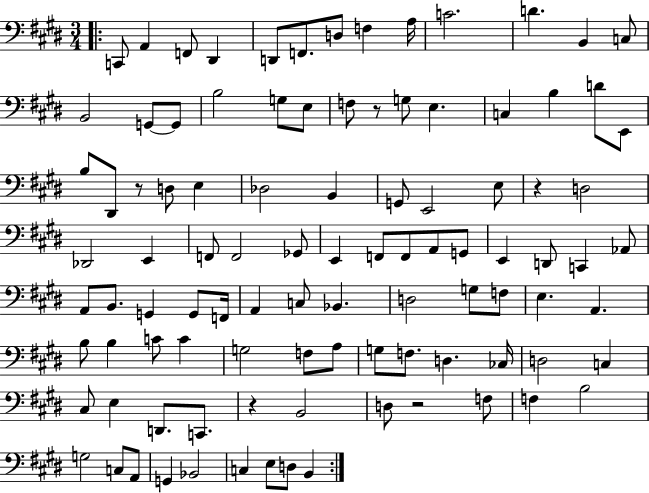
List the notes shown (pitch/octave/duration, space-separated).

C2/e A2/q F2/e D#2/q D2/e F2/e. D3/e F3/q A3/s C4/h. D4/q. B2/q C3/e B2/h G2/e G2/e B3/h G3/e E3/e F3/e R/e G3/e E3/q. C3/q B3/q D4/e E2/e B3/e D#2/e R/e D3/e E3/q Db3/h B2/q G2/e E2/h E3/e R/q D3/h Db2/h E2/q F2/e F2/h Gb2/e E2/q F2/e F2/e A2/e G2/e E2/q D2/e C2/q Ab2/e A2/e B2/e. G2/q G2/e F2/s A2/q C3/e Bb2/q. D3/h G3/e F3/e E3/q. A2/q. B3/e B3/q C4/e C4/q G3/h F3/e A3/e G3/e F3/e. D3/q. Cb3/s D3/h C3/q C#3/e E3/q D2/e. C2/e. R/q B2/h D3/e R/h F3/e F3/q B3/h G3/h C3/e A2/e G2/q Bb2/h C3/q E3/e D3/e B2/q